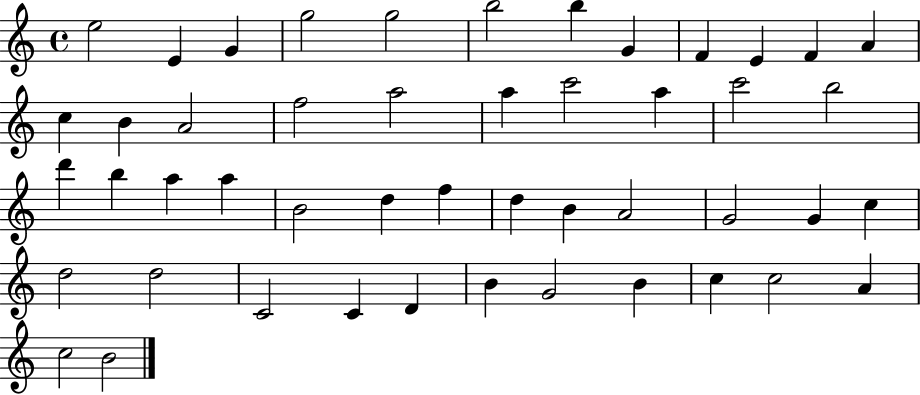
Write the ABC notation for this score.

X:1
T:
M:C
L:1/8
K:C
e4 E2 G2 | g4 g4 | b4 b2 G2 | F2 E2 F2 A2 |
c2 B2 A4 | f4 a4 | a2 c'4 a2 | c'4 b4 |
d'2 b2 a2 a2 | B4 d2 f2 | d2 B2 A4 | G4 G2 c2 |
d4 d4 | C4 C2 D2 | B2 G4 B2 | c2 c4 A2 |
c4 B4 |]